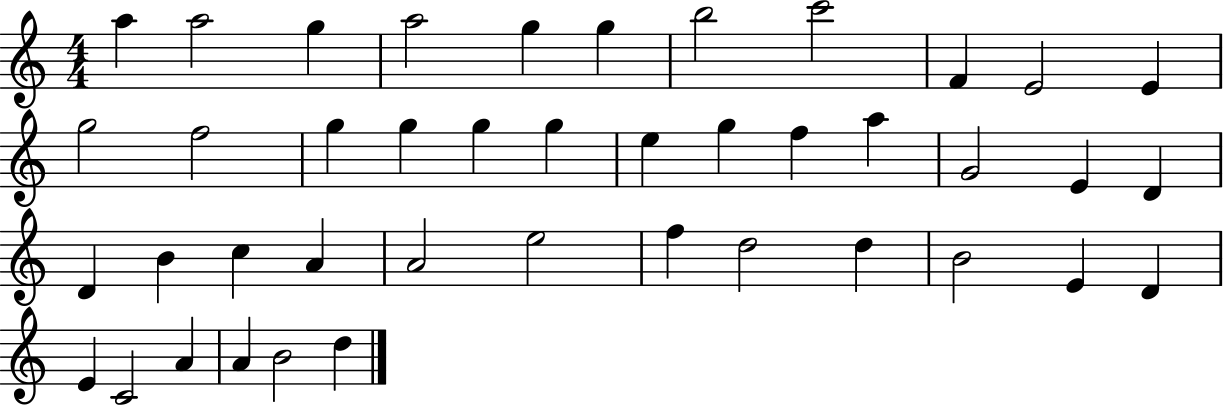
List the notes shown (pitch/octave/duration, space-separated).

A5/q A5/h G5/q A5/h G5/q G5/q B5/h C6/h F4/q E4/h E4/q G5/h F5/h G5/q G5/q G5/q G5/q E5/q G5/q F5/q A5/q G4/h E4/q D4/q D4/q B4/q C5/q A4/q A4/h E5/h F5/q D5/h D5/q B4/h E4/q D4/q E4/q C4/h A4/q A4/q B4/h D5/q